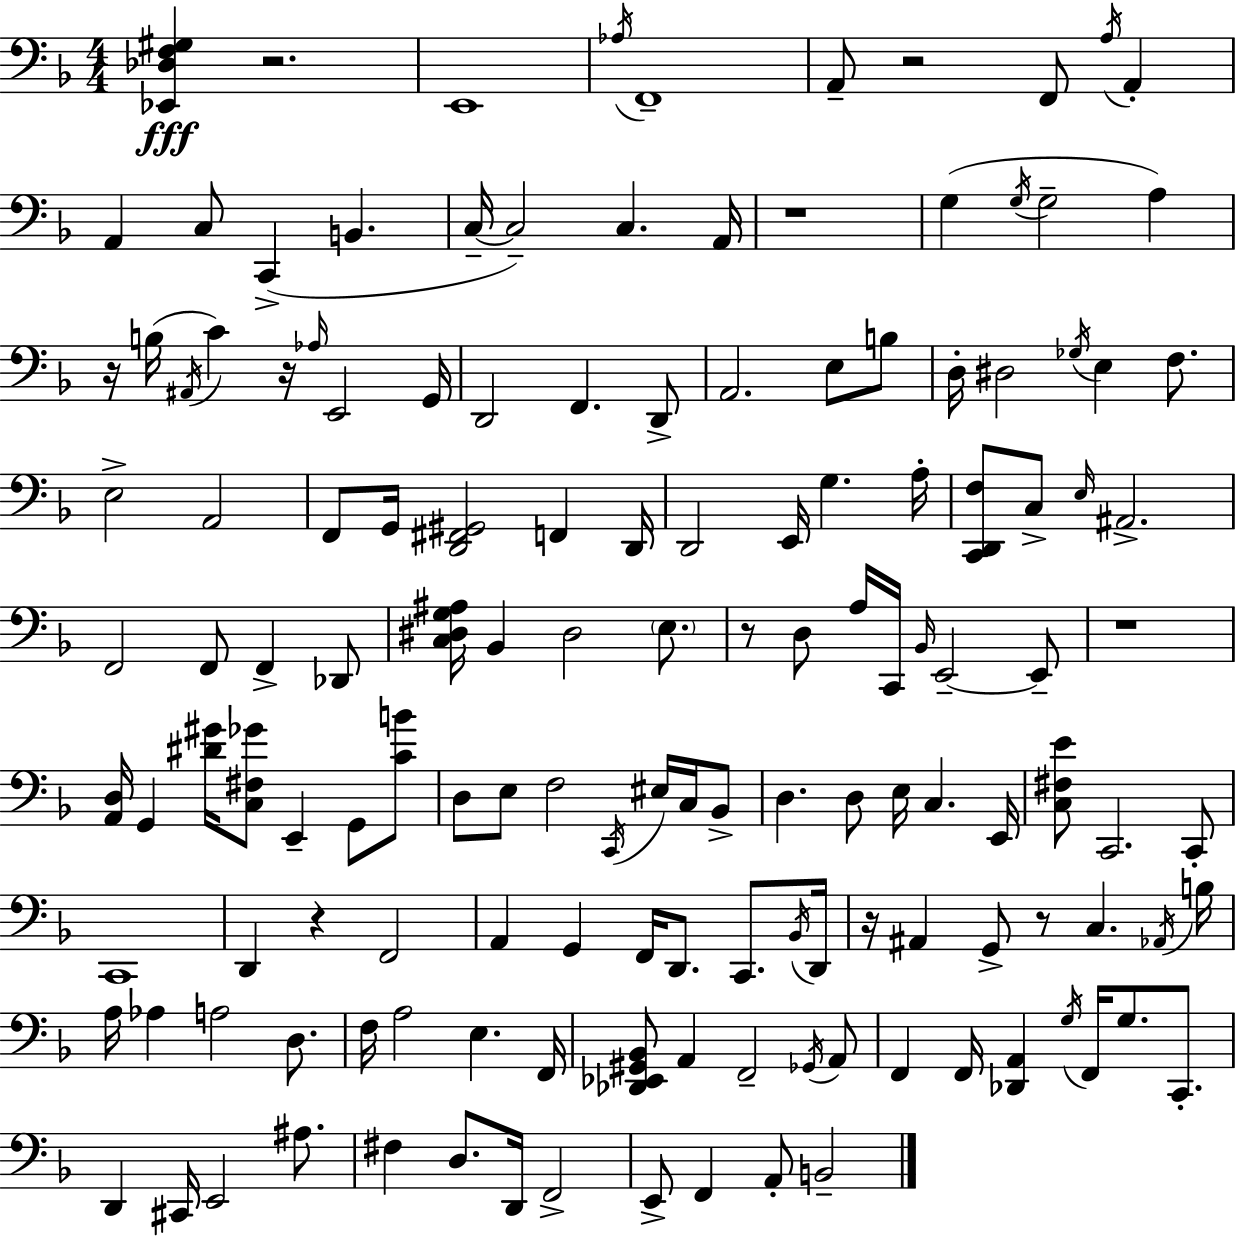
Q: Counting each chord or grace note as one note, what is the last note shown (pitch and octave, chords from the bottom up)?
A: B2